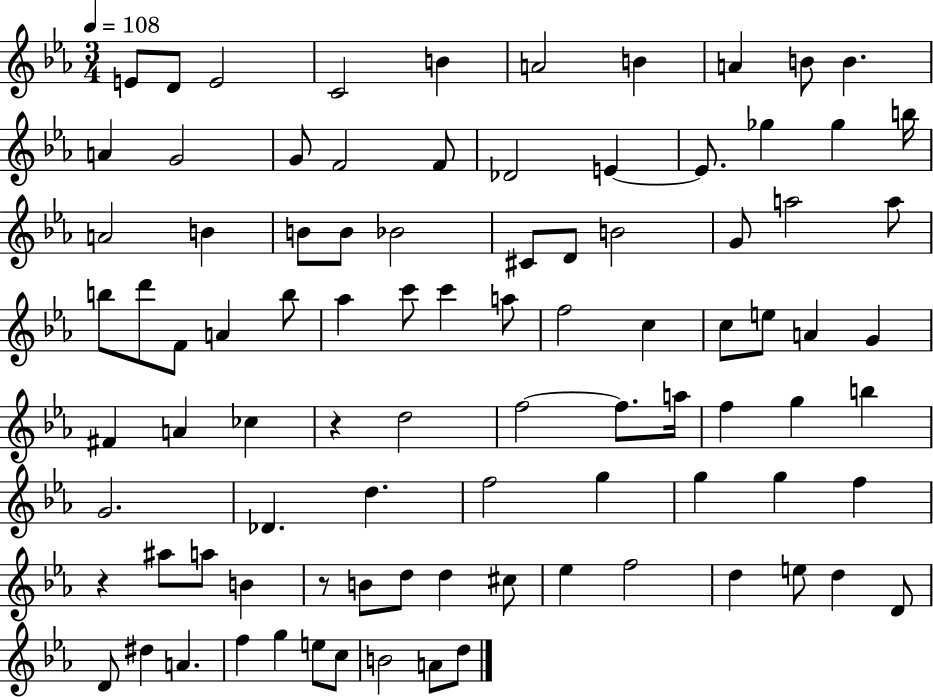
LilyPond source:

{
  \clef treble
  \numericTimeSignature
  \time 3/4
  \key ees \major
  \tempo 4 = 108
  e'8 d'8 e'2 | c'2 b'4 | a'2 b'4 | a'4 b'8 b'4. | \break a'4 g'2 | g'8 f'2 f'8 | des'2 e'4~ | e'8. ges''4 ges''4 b''16 | \break a'2 b'4 | b'8 b'8 bes'2 | cis'8 d'8 b'2 | g'8 a''2 a''8 | \break b''8 d'''8 f'8 a'4 b''8 | aes''4 c'''8 c'''4 a''8 | f''2 c''4 | c''8 e''8 a'4 g'4 | \break fis'4 a'4 ces''4 | r4 d''2 | f''2~ f''8. a''16 | f''4 g''4 b''4 | \break g'2. | des'4. d''4. | f''2 g''4 | g''4 g''4 f''4 | \break r4 ais''8 a''8 b'4 | r8 b'8 d''8 d''4 cis''8 | ees''4 f''2 | d''4 e''8 d''4 d'8 | \break d'8 dis''4 a'4. | f''4 g''4 e''8 c''8 | b'2 a'8 d''8 | \bar "|."
}